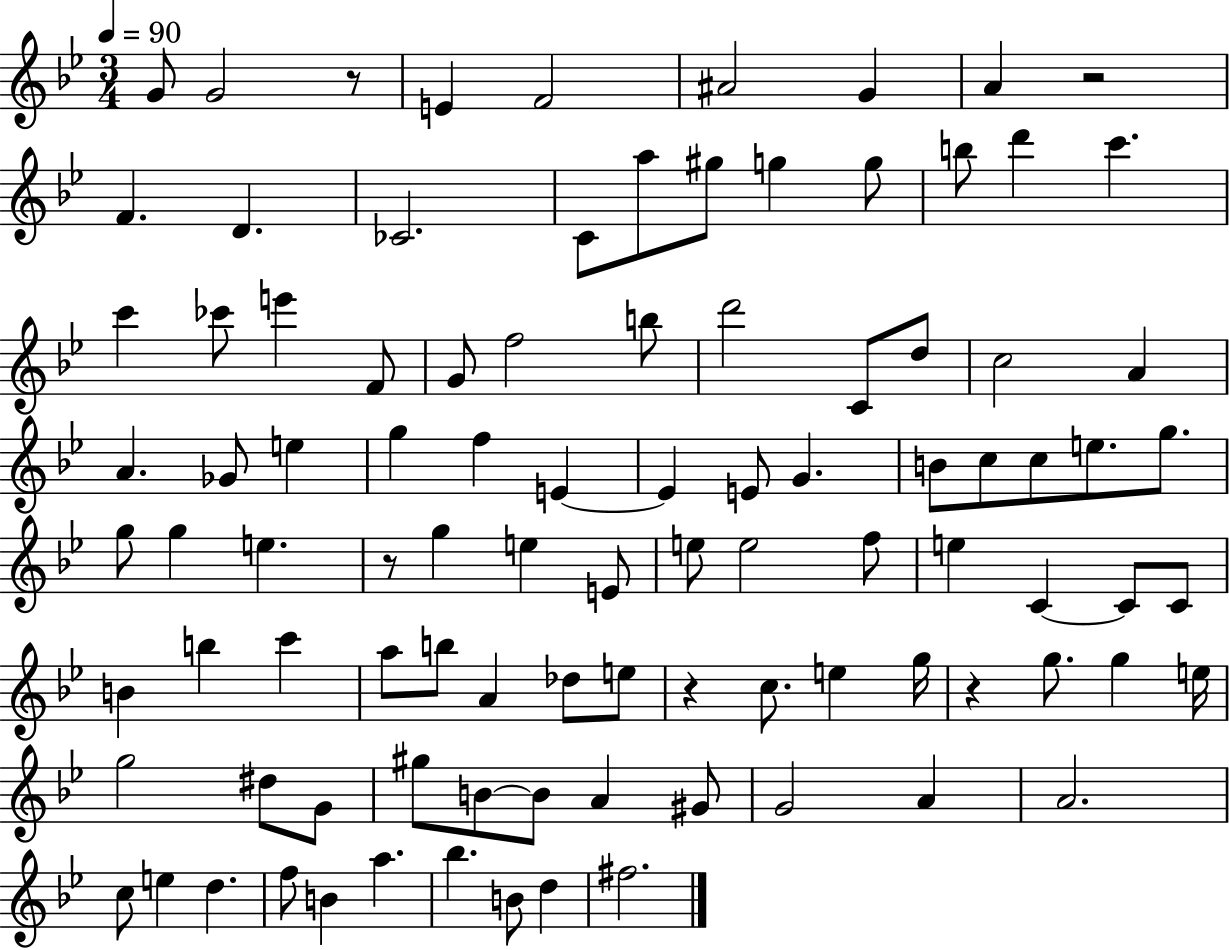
X:1
T:
M:3/4
L:1/8
Q:1/4=90
K:Bb
G G4 z | =E2 F4 | ^A4 G2 | A2 z4 |
F3 D3 | _C6 | C a ^g =g2 =g | =b d'2 c'3 |
c'2 _c' =e'2 F | G f4 =b | d'4 C d | c4 A2 |
A3 _G =e2 | g2 f2 =E2- | =E2 =E G3 | =B c c =e3/2 g3/2 |
g g2 =e3 | z g2 =e2 =E | =e =e4 f | =e2 C2- C C |
=B2 =b2 c'2 | a =b A2 _d =e | z2 c3/2 =e2 g/2 | z2 g3/2 g2 =e/2 |
g4 ^d G | ^g =B- =B A2 ^G | G4 A2 | A6 |
c =e2 d3 | f =B2 a3 | b3 =B d2 | ^f6 |]